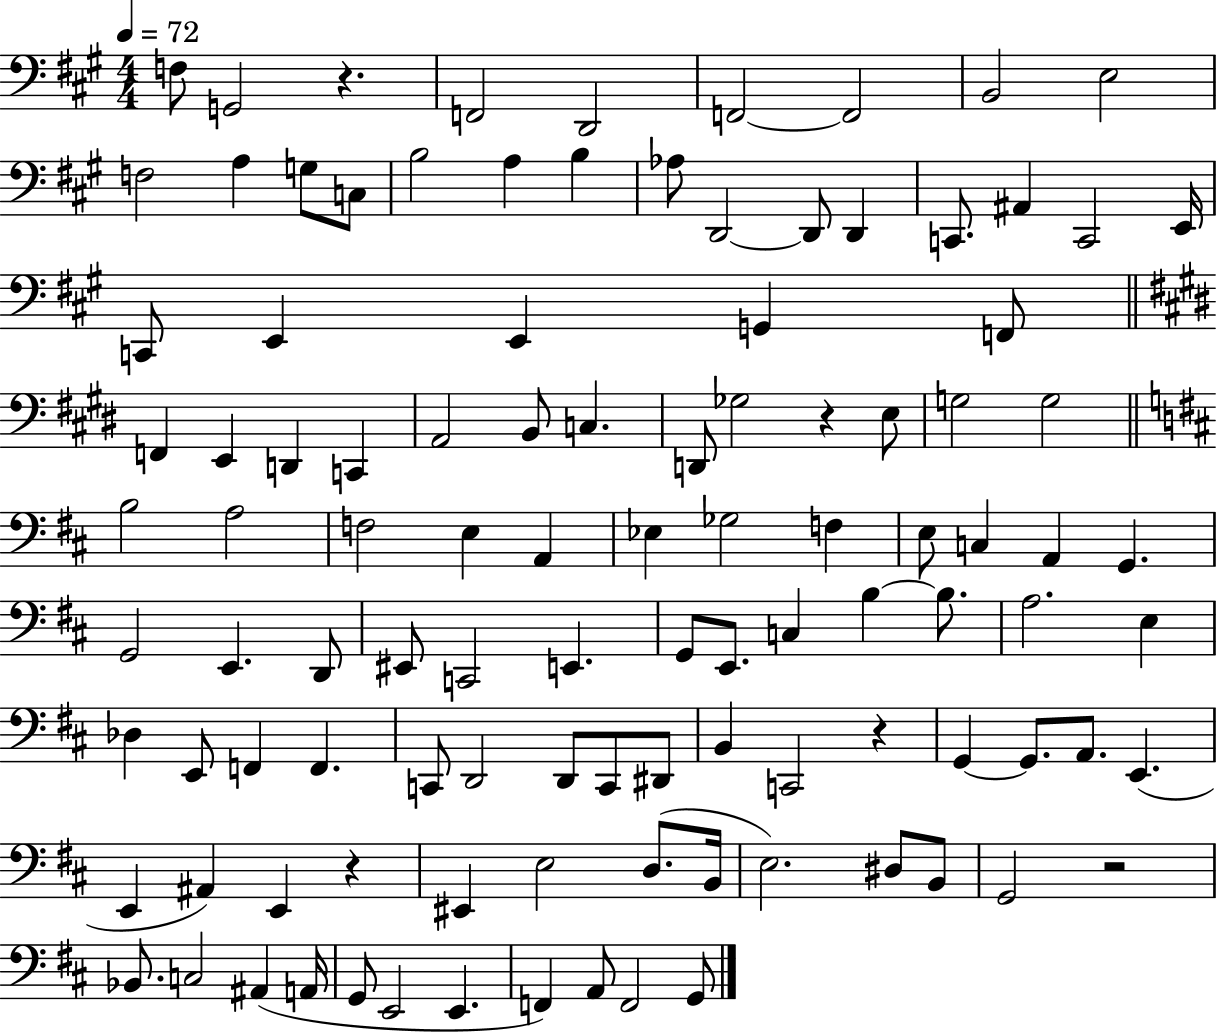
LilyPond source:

{
  \clef bass
  \numericTimeSignature
  \time 4/4
  \key a \major
  \tempo 4 = 72
  f8 g,2 r4. | f,2 d,2 | f,2~ f,2 | b,2 e2 | \break f2 a4 g8 c8 | b2 a4 b4 | aes8 d,2~ d,8 d,4 | c,8. ais,4 c,2 e,16 | \break c,8 e,4 e,4 g,4 f,8 | \bar "||" \break \key e \major f,4 e,4 d,4 c,4 | a,2 b,8 c4. | d,8 ges2 r4 e8 | g2 g2 | \break \bar "||" \break \key b \minor b2 a2 | f2 e4 a,4 | ees4 ges2 f4 | e8 c4 a,4 g,4. | \break g,2 e,4. d,8 | eis,8 c,2 e,4. | g,8 e,8. c4 b4~ b8. | a2. e4 | \break des4 e,8 f,4 f,4. | c,8 d,2 d,8 c,8 dis,8 | b,4 c,2 r4 | g,4~ g,8. a,8. e,4.( | \break e,4 ais,4) e,4 r4 | eis,4 e2 d8.( b,16 | e2.) dis8 b,8 | g,2 r2 | \break bes,8. c2 ais,4( a,16 | g,8 e,2 e,4. | f,4) a,8 f,2 g,8 | \bar "|."
}